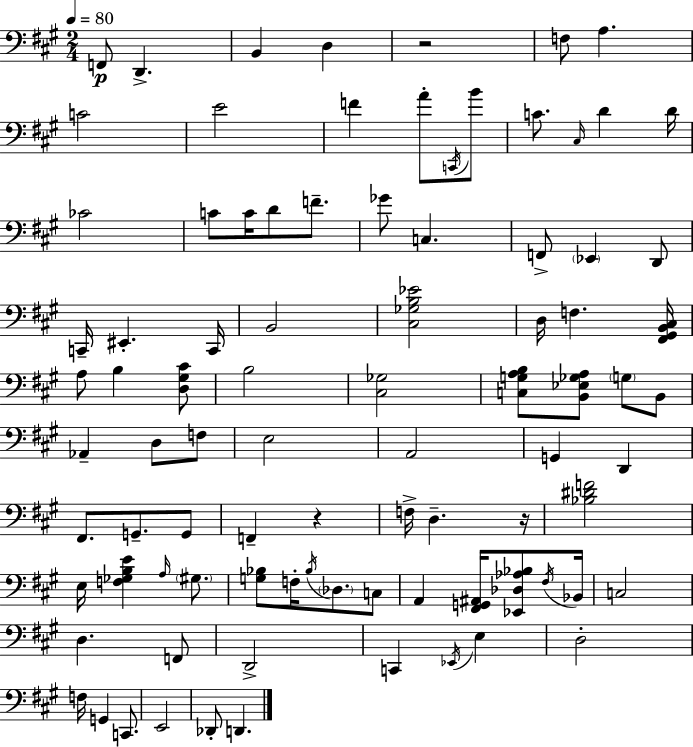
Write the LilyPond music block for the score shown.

{
  \clef bass
  \numericTimeSignature
  \time 2/4
  \key a \major
  \tempo 4 = 80
  f,8\p d,4.-> | b,4 d4 | r2 | f8 a4. | \break c'2 | e'2 | f'4 a'8-. \acciaccatura { c,16 } b'8 | c'8. \grace { cis16 } d'4 d'16 | \break ces'2 | c'8 c'16 d'8 f'8.-- | ges'8 c4. | f,8-> \parenthesize ees,4 d,8 | \break c,16-- eis,4.-. c,16 | b,2 | <cis ges b ees'>2 | d16 f4. <fis, gis, b, cis>16 | \break a8 b4 <d gis cis'>8 | b2 | <cis ges>2 | <c g a b>8 <b, ees ges a>8 \parenthesize g8 b,8 | \break aes,4-- d8 f8 | e2 | a,2 | g,4 d,4 | \break fis,8. g,8.-- g,8 | f,4-- r4 | f16-> d4.-- r16 | <bes dis' f'>2 | \break e16 <f ges b e'>4 \grace { a16 } \parenthesize gis8. | <g bes>8 f16-. \acciaccatura { bes16 } \parenthesize des8. c8 | a,4 <fis, g, ais,>16 <ees, des aes bes>8 \acciaccatura { fis16 } bes,16 | c2 | \break d4. f,8 | d,2-> | c,4 \acciaccatura { ees,16 } e4 | d2-. | \break f16 g,4 c,8. | e,2 | des,8-. d,4. | \bar "|."
}